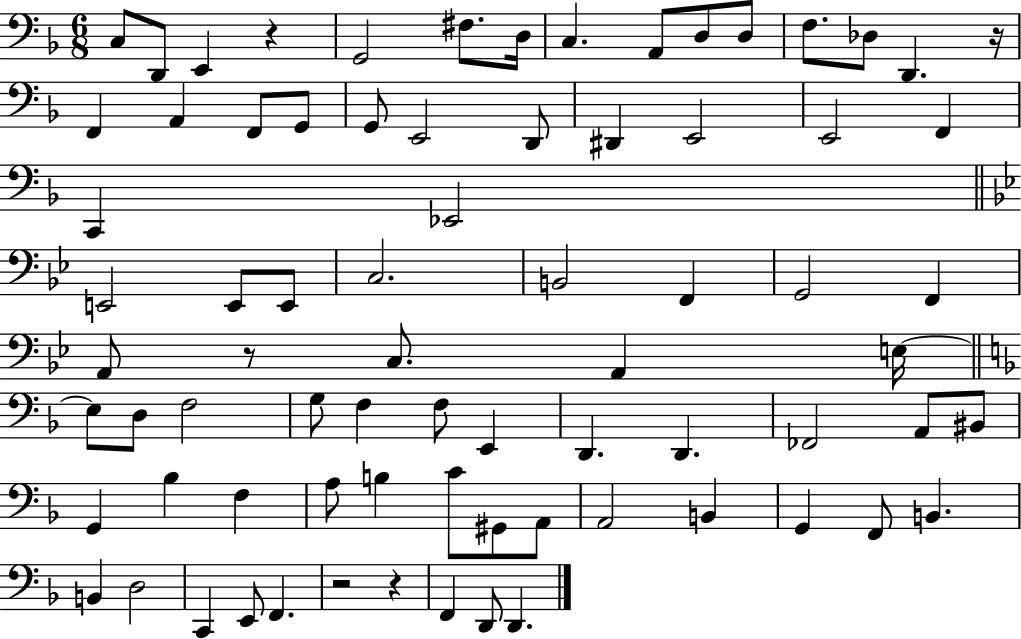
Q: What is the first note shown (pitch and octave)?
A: C3